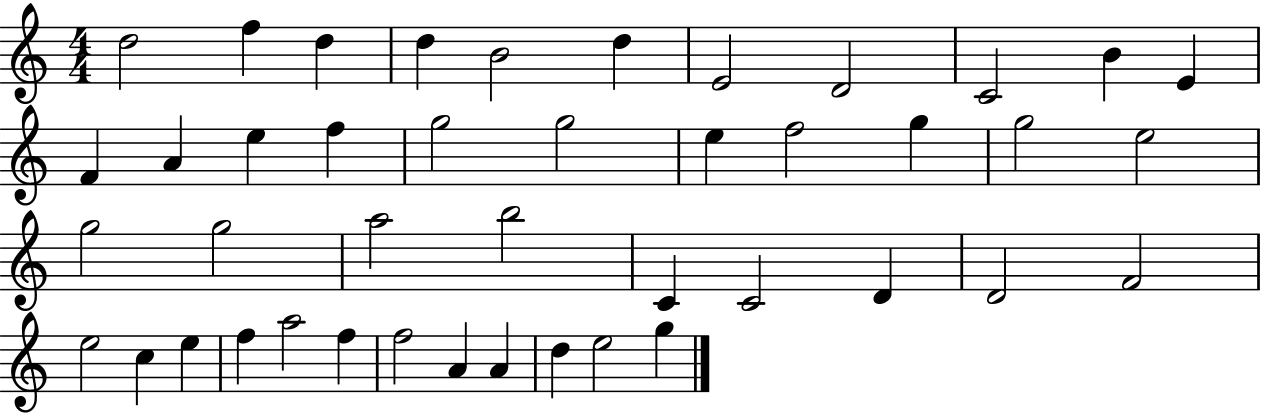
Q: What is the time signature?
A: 4/4